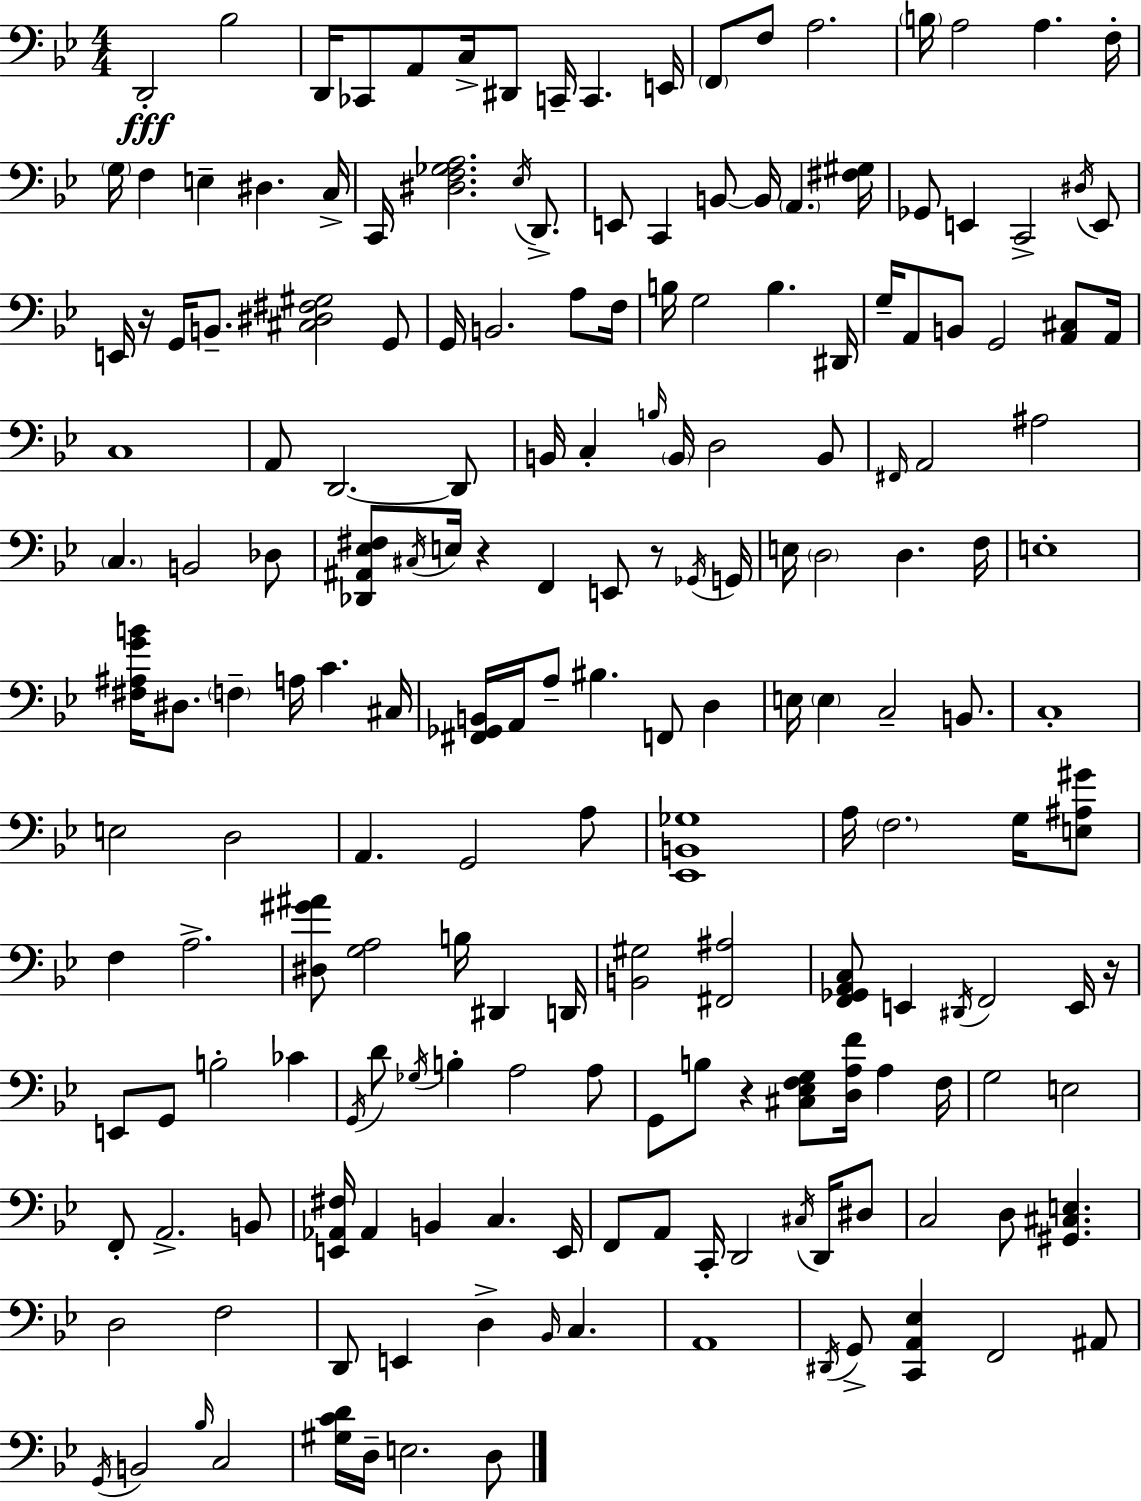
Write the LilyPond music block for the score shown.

{
  \clef bass
  \numericTimeSignature
  \time 4/4
  \key bes \major
  d,2-.\fff bes2 | d,16 ces,8 a,8 c16-> dis,8 c,16-- c,4. e,16 | \parenthesize f,8 f8 a2. | \parenthesize b16 a2 a4. f16-. | \break \parenthesize g16 f4 e4-- dis4. c16-> | c,16 <dis f ges a>2. \acciaccatura { ees16 } d,8.-> | e,8 c,4 b,8~ b,16 \parenthesize a,4. <fis gis>16 | ges,8 e,4 c,2-> \acciaccatura { dis16 } e,8 | \break e,16 r16 g,16 b,8.-- <cis dis fis gis>2 g,8 | g,16 b,2. a8 f16 | b16 g2 b4. dis,16 | g16-- a,8 b,8 g,2 <a, cis>8 a,16 | \break c1 | a,8 d,2.~ d,8 | b,16 c4-. \grace { b16 } \parenthesize b,16 d2 b,8 | \grace { fis,16 } a,2 ais2 | \break \parenthesize c4. b,2 des8 | <des, ais, ees fis>8 \acciaccatura { cis16 } e16 r4 f,4 e,8 r8 \acciaccatura { ges,16 } g,16 | e16 \parenthesize d2 d4. f16 | e1-. | \break <fis ais g' b'>16 dis8. \parenthesize f4-- a16 c'4. cis16 | <fis, ges, b,>16 a,16 a8-- bis4. f,8 d4 | e16 \parenthesize e4 c2-- b,8. | c1-. | \break e2 d2 | a,4. g,2 a8 | <ees, b, ges>1 | a16 \parenthesize f2. g16 <e ais gis'>8 | \break f4 a2.-> | <dis gis' ais'>8 <g a>2 b16 dis,4 d,16 | <b, gis>2 <fis, ais>2 | <f, ges, a, c>8 e,4 \acciaccatura { dis,16 } f,2 e,16 r16 | \break e,8 g,8 b2-. ces'4 | \acciaccatura { g,16 } d'8 \acciaccatura { ges16 } b4-. a2 a8 | g,8 b8 r4 <cis ees f g>8 <d a f'>16 a4 f16 | g2 e2 | \break f,8-. a,2.-> b,8 | <e, aes, fis>16 aes,4 b,4 c4. e,16 | f,8 a,8 c,16-. d,2 \acciaccatura { cis16 } d,16 dis8 | c2 d8 <gis, cis e>4. | \break d2 f2 | d,8 e,4 d4-> \grace { bes,16 } c4. | a,1 | \acciaccatura { dis,16 } g,8-> <c, a, ees>4 f,2 ais,8 | \break \acciaccatura { g,16 } b,2 \grace { bes16 } c2 | <gis c' d'>16 d16-- e2. d8 | \bar "|."
}